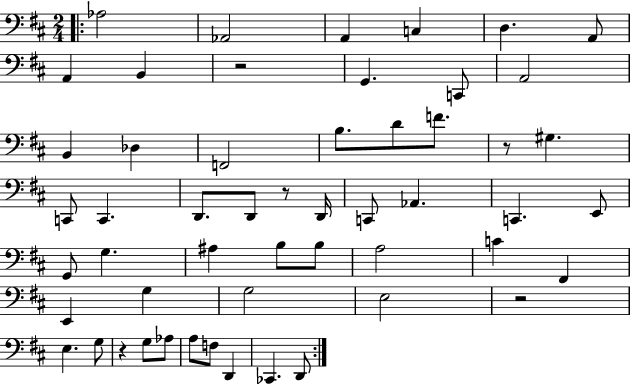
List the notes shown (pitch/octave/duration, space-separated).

Ab3/h Ab2/h A2/q C3/q D3/q. A2/e A2/q B2/q R/h G2/q. C2/e A2/h B2/q Db3/q F2/h B3/e. D4/e F4/e. R/e G#3/q. C2/e C2/q. D2/e. D2/e R/e D2/s C2/e Ab2/q. C2/q. E2/e G2/e G3/q. A#3/q B3/e B3/e A3/h C4/q F#2/q E2/q G3/q G3/h E3/h R/h E3/q. G3/e R/q G3/e Ab3/e A3/e F3/e D2/q Cb2/q. D2/e